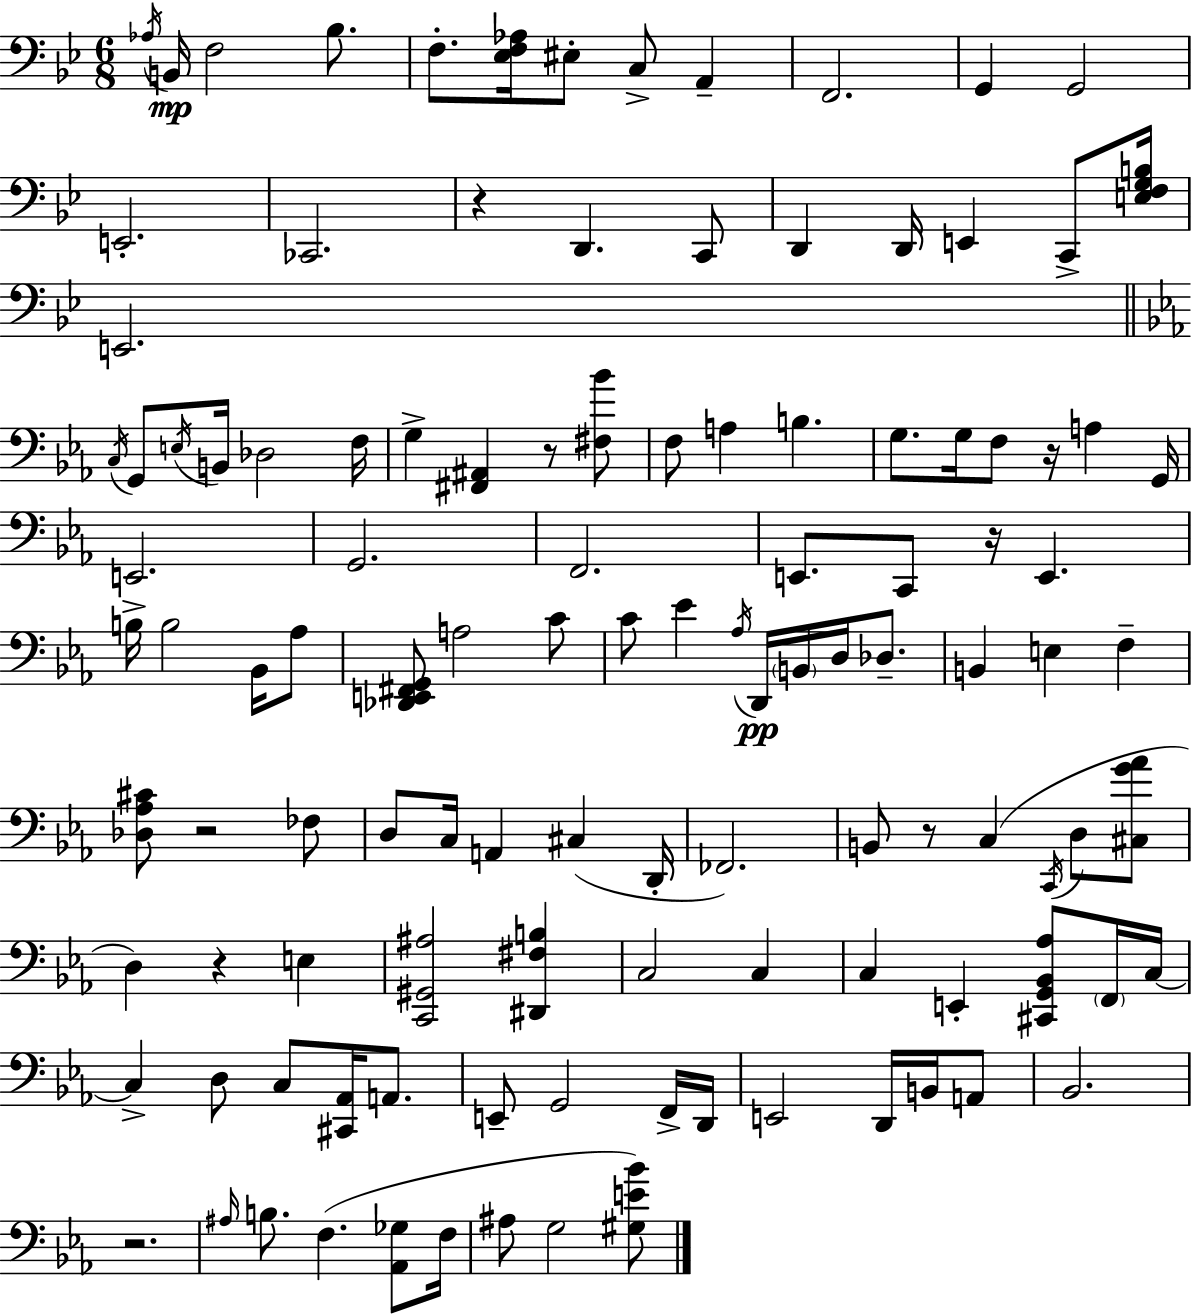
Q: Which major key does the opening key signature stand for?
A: Bb major